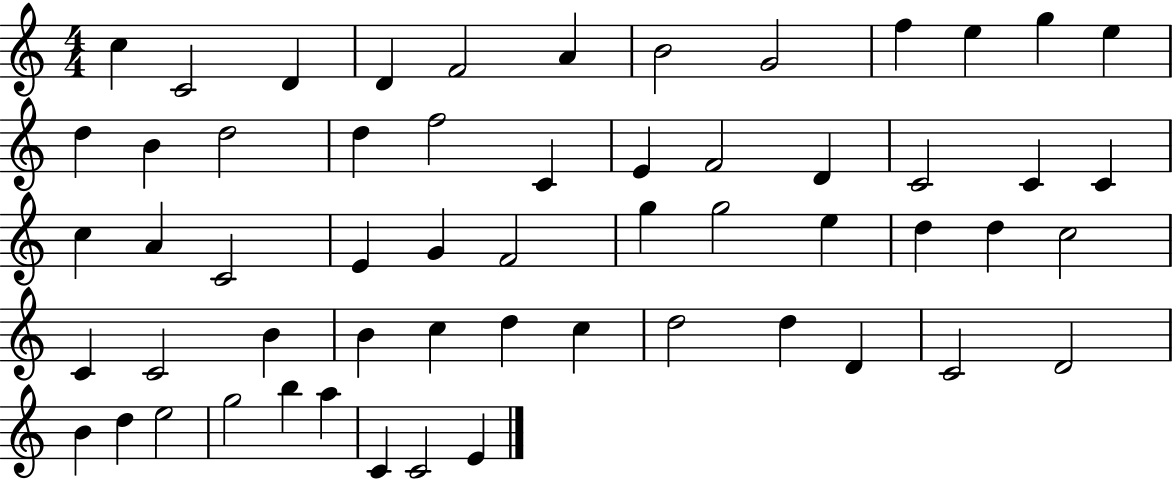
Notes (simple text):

C5/q C4/h D4/q D4/q F4/h A4/q B4/h G4/h F5/q E5/q G5/q E5/q D5/q B4/q D5/h D5/q F5/h C4/q E4/q F4/h D4/q C4/h C4/q C4/q C5/q A4/q C4/h E4/q G4/q F4/h G5/q G5/h E5/q D5/q D5/q C5/h C4/q C4/h B4/q B4/q C5/q D5/q C5/q D5/h D5/q D4/q C4/h D4/h B4/q D5/q E5/h G5/h B5/q A5/q C4/q C4/h E4/q